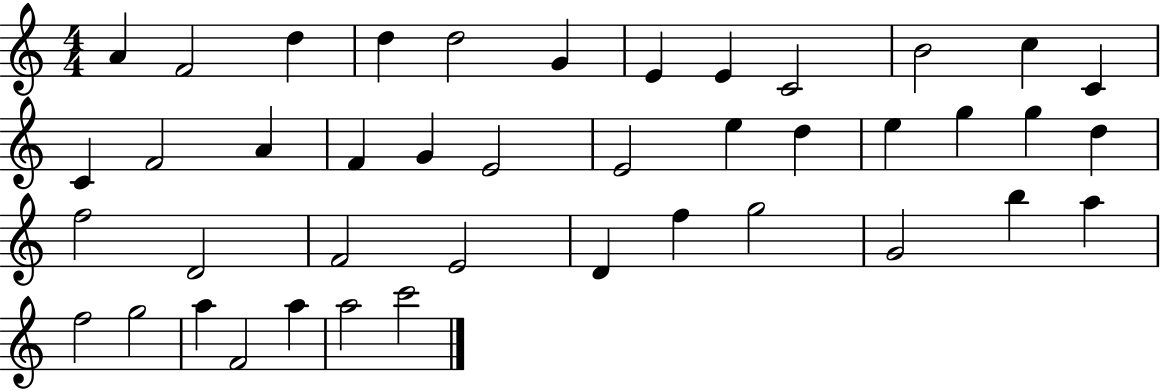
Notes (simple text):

A4/q F4/h D5/q D5/q D5/h G4/q E4/q E4/q C4/h B4/h C5/q C4/q C4/q F4/h A4/q F4/q G4/q E4/h E4/h E5/q D5/q E5/q G5/q G5/q D5/q F5/h D4/h F4/h E4/h D4/q F5/q G5/h G4/h B5/q A5/q F5/h G5/h A5/q F4/h A5/q A5/h C6/h